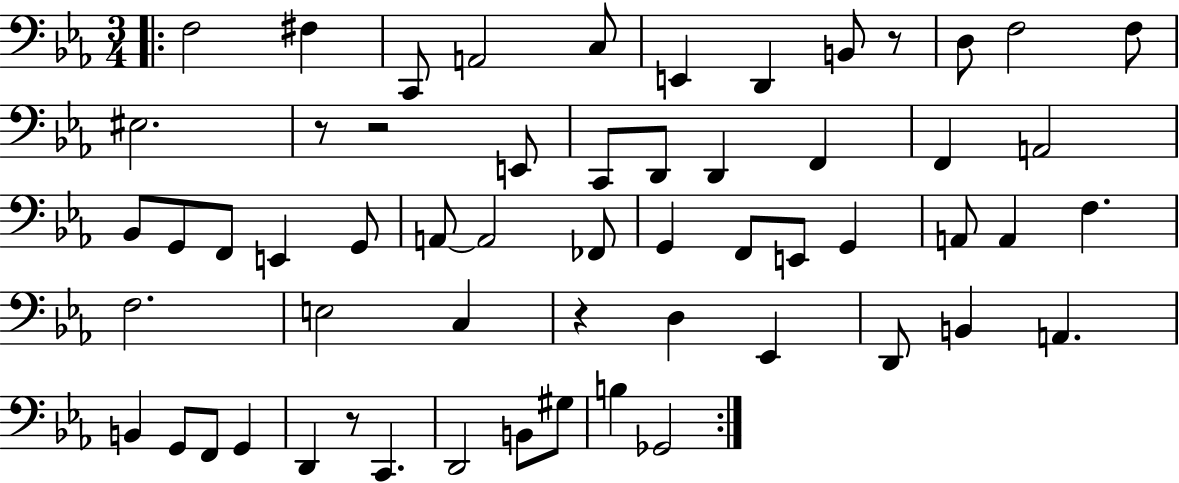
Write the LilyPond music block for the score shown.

{
  \clef bass
  \numericTimeSignature
  \time 3/4
  \key ees \major
  \repeat volta 2 { \bar ".|:" f2 fis4 | c,8 a,2 c8 | e,4 d,4 b,8 r8 | d8 f2 f8 | \break eis2. | r8 r2 e,8 | c,8 d,8 d,4 f,4 | f,4 a,2 | \break bes,8 g,8 f,8 e,4 g,8 | a,8~ a,2 fes,8 | g,4 f,8 e,8 g,4 | a,8 a,4 f4. | \break f2. | e2 c4 | r4 d4 ees,4 | d,8 b,4 a,4. | \break b,4 g,8 f,8 g,4 | d,4 r8 c,4. | d,2 b,8 gis8 | b4 ges,2 | \break }
}